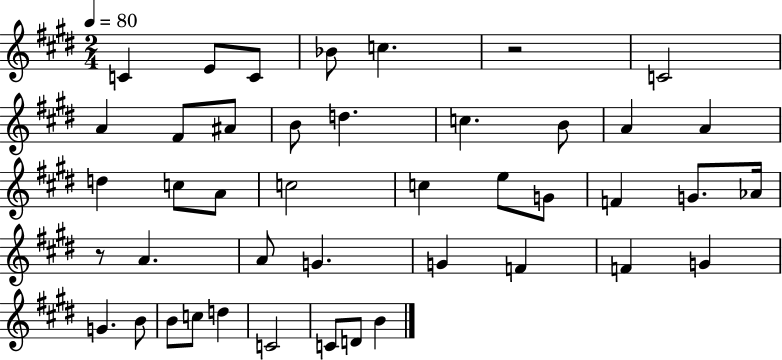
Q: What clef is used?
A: treble